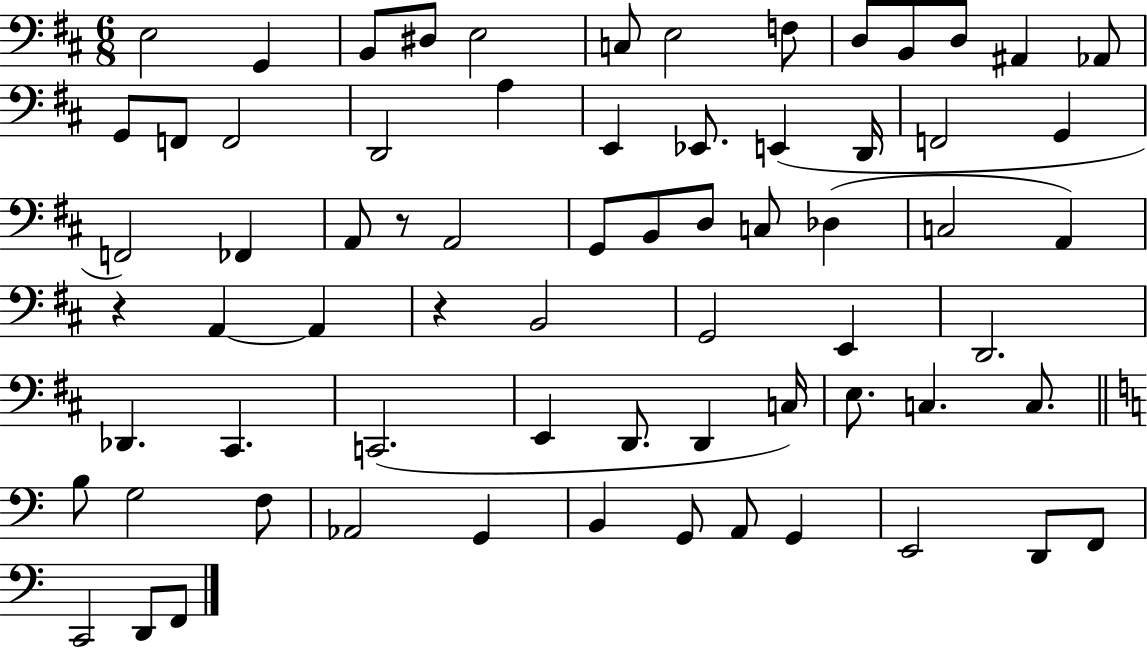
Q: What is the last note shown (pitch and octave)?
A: F2